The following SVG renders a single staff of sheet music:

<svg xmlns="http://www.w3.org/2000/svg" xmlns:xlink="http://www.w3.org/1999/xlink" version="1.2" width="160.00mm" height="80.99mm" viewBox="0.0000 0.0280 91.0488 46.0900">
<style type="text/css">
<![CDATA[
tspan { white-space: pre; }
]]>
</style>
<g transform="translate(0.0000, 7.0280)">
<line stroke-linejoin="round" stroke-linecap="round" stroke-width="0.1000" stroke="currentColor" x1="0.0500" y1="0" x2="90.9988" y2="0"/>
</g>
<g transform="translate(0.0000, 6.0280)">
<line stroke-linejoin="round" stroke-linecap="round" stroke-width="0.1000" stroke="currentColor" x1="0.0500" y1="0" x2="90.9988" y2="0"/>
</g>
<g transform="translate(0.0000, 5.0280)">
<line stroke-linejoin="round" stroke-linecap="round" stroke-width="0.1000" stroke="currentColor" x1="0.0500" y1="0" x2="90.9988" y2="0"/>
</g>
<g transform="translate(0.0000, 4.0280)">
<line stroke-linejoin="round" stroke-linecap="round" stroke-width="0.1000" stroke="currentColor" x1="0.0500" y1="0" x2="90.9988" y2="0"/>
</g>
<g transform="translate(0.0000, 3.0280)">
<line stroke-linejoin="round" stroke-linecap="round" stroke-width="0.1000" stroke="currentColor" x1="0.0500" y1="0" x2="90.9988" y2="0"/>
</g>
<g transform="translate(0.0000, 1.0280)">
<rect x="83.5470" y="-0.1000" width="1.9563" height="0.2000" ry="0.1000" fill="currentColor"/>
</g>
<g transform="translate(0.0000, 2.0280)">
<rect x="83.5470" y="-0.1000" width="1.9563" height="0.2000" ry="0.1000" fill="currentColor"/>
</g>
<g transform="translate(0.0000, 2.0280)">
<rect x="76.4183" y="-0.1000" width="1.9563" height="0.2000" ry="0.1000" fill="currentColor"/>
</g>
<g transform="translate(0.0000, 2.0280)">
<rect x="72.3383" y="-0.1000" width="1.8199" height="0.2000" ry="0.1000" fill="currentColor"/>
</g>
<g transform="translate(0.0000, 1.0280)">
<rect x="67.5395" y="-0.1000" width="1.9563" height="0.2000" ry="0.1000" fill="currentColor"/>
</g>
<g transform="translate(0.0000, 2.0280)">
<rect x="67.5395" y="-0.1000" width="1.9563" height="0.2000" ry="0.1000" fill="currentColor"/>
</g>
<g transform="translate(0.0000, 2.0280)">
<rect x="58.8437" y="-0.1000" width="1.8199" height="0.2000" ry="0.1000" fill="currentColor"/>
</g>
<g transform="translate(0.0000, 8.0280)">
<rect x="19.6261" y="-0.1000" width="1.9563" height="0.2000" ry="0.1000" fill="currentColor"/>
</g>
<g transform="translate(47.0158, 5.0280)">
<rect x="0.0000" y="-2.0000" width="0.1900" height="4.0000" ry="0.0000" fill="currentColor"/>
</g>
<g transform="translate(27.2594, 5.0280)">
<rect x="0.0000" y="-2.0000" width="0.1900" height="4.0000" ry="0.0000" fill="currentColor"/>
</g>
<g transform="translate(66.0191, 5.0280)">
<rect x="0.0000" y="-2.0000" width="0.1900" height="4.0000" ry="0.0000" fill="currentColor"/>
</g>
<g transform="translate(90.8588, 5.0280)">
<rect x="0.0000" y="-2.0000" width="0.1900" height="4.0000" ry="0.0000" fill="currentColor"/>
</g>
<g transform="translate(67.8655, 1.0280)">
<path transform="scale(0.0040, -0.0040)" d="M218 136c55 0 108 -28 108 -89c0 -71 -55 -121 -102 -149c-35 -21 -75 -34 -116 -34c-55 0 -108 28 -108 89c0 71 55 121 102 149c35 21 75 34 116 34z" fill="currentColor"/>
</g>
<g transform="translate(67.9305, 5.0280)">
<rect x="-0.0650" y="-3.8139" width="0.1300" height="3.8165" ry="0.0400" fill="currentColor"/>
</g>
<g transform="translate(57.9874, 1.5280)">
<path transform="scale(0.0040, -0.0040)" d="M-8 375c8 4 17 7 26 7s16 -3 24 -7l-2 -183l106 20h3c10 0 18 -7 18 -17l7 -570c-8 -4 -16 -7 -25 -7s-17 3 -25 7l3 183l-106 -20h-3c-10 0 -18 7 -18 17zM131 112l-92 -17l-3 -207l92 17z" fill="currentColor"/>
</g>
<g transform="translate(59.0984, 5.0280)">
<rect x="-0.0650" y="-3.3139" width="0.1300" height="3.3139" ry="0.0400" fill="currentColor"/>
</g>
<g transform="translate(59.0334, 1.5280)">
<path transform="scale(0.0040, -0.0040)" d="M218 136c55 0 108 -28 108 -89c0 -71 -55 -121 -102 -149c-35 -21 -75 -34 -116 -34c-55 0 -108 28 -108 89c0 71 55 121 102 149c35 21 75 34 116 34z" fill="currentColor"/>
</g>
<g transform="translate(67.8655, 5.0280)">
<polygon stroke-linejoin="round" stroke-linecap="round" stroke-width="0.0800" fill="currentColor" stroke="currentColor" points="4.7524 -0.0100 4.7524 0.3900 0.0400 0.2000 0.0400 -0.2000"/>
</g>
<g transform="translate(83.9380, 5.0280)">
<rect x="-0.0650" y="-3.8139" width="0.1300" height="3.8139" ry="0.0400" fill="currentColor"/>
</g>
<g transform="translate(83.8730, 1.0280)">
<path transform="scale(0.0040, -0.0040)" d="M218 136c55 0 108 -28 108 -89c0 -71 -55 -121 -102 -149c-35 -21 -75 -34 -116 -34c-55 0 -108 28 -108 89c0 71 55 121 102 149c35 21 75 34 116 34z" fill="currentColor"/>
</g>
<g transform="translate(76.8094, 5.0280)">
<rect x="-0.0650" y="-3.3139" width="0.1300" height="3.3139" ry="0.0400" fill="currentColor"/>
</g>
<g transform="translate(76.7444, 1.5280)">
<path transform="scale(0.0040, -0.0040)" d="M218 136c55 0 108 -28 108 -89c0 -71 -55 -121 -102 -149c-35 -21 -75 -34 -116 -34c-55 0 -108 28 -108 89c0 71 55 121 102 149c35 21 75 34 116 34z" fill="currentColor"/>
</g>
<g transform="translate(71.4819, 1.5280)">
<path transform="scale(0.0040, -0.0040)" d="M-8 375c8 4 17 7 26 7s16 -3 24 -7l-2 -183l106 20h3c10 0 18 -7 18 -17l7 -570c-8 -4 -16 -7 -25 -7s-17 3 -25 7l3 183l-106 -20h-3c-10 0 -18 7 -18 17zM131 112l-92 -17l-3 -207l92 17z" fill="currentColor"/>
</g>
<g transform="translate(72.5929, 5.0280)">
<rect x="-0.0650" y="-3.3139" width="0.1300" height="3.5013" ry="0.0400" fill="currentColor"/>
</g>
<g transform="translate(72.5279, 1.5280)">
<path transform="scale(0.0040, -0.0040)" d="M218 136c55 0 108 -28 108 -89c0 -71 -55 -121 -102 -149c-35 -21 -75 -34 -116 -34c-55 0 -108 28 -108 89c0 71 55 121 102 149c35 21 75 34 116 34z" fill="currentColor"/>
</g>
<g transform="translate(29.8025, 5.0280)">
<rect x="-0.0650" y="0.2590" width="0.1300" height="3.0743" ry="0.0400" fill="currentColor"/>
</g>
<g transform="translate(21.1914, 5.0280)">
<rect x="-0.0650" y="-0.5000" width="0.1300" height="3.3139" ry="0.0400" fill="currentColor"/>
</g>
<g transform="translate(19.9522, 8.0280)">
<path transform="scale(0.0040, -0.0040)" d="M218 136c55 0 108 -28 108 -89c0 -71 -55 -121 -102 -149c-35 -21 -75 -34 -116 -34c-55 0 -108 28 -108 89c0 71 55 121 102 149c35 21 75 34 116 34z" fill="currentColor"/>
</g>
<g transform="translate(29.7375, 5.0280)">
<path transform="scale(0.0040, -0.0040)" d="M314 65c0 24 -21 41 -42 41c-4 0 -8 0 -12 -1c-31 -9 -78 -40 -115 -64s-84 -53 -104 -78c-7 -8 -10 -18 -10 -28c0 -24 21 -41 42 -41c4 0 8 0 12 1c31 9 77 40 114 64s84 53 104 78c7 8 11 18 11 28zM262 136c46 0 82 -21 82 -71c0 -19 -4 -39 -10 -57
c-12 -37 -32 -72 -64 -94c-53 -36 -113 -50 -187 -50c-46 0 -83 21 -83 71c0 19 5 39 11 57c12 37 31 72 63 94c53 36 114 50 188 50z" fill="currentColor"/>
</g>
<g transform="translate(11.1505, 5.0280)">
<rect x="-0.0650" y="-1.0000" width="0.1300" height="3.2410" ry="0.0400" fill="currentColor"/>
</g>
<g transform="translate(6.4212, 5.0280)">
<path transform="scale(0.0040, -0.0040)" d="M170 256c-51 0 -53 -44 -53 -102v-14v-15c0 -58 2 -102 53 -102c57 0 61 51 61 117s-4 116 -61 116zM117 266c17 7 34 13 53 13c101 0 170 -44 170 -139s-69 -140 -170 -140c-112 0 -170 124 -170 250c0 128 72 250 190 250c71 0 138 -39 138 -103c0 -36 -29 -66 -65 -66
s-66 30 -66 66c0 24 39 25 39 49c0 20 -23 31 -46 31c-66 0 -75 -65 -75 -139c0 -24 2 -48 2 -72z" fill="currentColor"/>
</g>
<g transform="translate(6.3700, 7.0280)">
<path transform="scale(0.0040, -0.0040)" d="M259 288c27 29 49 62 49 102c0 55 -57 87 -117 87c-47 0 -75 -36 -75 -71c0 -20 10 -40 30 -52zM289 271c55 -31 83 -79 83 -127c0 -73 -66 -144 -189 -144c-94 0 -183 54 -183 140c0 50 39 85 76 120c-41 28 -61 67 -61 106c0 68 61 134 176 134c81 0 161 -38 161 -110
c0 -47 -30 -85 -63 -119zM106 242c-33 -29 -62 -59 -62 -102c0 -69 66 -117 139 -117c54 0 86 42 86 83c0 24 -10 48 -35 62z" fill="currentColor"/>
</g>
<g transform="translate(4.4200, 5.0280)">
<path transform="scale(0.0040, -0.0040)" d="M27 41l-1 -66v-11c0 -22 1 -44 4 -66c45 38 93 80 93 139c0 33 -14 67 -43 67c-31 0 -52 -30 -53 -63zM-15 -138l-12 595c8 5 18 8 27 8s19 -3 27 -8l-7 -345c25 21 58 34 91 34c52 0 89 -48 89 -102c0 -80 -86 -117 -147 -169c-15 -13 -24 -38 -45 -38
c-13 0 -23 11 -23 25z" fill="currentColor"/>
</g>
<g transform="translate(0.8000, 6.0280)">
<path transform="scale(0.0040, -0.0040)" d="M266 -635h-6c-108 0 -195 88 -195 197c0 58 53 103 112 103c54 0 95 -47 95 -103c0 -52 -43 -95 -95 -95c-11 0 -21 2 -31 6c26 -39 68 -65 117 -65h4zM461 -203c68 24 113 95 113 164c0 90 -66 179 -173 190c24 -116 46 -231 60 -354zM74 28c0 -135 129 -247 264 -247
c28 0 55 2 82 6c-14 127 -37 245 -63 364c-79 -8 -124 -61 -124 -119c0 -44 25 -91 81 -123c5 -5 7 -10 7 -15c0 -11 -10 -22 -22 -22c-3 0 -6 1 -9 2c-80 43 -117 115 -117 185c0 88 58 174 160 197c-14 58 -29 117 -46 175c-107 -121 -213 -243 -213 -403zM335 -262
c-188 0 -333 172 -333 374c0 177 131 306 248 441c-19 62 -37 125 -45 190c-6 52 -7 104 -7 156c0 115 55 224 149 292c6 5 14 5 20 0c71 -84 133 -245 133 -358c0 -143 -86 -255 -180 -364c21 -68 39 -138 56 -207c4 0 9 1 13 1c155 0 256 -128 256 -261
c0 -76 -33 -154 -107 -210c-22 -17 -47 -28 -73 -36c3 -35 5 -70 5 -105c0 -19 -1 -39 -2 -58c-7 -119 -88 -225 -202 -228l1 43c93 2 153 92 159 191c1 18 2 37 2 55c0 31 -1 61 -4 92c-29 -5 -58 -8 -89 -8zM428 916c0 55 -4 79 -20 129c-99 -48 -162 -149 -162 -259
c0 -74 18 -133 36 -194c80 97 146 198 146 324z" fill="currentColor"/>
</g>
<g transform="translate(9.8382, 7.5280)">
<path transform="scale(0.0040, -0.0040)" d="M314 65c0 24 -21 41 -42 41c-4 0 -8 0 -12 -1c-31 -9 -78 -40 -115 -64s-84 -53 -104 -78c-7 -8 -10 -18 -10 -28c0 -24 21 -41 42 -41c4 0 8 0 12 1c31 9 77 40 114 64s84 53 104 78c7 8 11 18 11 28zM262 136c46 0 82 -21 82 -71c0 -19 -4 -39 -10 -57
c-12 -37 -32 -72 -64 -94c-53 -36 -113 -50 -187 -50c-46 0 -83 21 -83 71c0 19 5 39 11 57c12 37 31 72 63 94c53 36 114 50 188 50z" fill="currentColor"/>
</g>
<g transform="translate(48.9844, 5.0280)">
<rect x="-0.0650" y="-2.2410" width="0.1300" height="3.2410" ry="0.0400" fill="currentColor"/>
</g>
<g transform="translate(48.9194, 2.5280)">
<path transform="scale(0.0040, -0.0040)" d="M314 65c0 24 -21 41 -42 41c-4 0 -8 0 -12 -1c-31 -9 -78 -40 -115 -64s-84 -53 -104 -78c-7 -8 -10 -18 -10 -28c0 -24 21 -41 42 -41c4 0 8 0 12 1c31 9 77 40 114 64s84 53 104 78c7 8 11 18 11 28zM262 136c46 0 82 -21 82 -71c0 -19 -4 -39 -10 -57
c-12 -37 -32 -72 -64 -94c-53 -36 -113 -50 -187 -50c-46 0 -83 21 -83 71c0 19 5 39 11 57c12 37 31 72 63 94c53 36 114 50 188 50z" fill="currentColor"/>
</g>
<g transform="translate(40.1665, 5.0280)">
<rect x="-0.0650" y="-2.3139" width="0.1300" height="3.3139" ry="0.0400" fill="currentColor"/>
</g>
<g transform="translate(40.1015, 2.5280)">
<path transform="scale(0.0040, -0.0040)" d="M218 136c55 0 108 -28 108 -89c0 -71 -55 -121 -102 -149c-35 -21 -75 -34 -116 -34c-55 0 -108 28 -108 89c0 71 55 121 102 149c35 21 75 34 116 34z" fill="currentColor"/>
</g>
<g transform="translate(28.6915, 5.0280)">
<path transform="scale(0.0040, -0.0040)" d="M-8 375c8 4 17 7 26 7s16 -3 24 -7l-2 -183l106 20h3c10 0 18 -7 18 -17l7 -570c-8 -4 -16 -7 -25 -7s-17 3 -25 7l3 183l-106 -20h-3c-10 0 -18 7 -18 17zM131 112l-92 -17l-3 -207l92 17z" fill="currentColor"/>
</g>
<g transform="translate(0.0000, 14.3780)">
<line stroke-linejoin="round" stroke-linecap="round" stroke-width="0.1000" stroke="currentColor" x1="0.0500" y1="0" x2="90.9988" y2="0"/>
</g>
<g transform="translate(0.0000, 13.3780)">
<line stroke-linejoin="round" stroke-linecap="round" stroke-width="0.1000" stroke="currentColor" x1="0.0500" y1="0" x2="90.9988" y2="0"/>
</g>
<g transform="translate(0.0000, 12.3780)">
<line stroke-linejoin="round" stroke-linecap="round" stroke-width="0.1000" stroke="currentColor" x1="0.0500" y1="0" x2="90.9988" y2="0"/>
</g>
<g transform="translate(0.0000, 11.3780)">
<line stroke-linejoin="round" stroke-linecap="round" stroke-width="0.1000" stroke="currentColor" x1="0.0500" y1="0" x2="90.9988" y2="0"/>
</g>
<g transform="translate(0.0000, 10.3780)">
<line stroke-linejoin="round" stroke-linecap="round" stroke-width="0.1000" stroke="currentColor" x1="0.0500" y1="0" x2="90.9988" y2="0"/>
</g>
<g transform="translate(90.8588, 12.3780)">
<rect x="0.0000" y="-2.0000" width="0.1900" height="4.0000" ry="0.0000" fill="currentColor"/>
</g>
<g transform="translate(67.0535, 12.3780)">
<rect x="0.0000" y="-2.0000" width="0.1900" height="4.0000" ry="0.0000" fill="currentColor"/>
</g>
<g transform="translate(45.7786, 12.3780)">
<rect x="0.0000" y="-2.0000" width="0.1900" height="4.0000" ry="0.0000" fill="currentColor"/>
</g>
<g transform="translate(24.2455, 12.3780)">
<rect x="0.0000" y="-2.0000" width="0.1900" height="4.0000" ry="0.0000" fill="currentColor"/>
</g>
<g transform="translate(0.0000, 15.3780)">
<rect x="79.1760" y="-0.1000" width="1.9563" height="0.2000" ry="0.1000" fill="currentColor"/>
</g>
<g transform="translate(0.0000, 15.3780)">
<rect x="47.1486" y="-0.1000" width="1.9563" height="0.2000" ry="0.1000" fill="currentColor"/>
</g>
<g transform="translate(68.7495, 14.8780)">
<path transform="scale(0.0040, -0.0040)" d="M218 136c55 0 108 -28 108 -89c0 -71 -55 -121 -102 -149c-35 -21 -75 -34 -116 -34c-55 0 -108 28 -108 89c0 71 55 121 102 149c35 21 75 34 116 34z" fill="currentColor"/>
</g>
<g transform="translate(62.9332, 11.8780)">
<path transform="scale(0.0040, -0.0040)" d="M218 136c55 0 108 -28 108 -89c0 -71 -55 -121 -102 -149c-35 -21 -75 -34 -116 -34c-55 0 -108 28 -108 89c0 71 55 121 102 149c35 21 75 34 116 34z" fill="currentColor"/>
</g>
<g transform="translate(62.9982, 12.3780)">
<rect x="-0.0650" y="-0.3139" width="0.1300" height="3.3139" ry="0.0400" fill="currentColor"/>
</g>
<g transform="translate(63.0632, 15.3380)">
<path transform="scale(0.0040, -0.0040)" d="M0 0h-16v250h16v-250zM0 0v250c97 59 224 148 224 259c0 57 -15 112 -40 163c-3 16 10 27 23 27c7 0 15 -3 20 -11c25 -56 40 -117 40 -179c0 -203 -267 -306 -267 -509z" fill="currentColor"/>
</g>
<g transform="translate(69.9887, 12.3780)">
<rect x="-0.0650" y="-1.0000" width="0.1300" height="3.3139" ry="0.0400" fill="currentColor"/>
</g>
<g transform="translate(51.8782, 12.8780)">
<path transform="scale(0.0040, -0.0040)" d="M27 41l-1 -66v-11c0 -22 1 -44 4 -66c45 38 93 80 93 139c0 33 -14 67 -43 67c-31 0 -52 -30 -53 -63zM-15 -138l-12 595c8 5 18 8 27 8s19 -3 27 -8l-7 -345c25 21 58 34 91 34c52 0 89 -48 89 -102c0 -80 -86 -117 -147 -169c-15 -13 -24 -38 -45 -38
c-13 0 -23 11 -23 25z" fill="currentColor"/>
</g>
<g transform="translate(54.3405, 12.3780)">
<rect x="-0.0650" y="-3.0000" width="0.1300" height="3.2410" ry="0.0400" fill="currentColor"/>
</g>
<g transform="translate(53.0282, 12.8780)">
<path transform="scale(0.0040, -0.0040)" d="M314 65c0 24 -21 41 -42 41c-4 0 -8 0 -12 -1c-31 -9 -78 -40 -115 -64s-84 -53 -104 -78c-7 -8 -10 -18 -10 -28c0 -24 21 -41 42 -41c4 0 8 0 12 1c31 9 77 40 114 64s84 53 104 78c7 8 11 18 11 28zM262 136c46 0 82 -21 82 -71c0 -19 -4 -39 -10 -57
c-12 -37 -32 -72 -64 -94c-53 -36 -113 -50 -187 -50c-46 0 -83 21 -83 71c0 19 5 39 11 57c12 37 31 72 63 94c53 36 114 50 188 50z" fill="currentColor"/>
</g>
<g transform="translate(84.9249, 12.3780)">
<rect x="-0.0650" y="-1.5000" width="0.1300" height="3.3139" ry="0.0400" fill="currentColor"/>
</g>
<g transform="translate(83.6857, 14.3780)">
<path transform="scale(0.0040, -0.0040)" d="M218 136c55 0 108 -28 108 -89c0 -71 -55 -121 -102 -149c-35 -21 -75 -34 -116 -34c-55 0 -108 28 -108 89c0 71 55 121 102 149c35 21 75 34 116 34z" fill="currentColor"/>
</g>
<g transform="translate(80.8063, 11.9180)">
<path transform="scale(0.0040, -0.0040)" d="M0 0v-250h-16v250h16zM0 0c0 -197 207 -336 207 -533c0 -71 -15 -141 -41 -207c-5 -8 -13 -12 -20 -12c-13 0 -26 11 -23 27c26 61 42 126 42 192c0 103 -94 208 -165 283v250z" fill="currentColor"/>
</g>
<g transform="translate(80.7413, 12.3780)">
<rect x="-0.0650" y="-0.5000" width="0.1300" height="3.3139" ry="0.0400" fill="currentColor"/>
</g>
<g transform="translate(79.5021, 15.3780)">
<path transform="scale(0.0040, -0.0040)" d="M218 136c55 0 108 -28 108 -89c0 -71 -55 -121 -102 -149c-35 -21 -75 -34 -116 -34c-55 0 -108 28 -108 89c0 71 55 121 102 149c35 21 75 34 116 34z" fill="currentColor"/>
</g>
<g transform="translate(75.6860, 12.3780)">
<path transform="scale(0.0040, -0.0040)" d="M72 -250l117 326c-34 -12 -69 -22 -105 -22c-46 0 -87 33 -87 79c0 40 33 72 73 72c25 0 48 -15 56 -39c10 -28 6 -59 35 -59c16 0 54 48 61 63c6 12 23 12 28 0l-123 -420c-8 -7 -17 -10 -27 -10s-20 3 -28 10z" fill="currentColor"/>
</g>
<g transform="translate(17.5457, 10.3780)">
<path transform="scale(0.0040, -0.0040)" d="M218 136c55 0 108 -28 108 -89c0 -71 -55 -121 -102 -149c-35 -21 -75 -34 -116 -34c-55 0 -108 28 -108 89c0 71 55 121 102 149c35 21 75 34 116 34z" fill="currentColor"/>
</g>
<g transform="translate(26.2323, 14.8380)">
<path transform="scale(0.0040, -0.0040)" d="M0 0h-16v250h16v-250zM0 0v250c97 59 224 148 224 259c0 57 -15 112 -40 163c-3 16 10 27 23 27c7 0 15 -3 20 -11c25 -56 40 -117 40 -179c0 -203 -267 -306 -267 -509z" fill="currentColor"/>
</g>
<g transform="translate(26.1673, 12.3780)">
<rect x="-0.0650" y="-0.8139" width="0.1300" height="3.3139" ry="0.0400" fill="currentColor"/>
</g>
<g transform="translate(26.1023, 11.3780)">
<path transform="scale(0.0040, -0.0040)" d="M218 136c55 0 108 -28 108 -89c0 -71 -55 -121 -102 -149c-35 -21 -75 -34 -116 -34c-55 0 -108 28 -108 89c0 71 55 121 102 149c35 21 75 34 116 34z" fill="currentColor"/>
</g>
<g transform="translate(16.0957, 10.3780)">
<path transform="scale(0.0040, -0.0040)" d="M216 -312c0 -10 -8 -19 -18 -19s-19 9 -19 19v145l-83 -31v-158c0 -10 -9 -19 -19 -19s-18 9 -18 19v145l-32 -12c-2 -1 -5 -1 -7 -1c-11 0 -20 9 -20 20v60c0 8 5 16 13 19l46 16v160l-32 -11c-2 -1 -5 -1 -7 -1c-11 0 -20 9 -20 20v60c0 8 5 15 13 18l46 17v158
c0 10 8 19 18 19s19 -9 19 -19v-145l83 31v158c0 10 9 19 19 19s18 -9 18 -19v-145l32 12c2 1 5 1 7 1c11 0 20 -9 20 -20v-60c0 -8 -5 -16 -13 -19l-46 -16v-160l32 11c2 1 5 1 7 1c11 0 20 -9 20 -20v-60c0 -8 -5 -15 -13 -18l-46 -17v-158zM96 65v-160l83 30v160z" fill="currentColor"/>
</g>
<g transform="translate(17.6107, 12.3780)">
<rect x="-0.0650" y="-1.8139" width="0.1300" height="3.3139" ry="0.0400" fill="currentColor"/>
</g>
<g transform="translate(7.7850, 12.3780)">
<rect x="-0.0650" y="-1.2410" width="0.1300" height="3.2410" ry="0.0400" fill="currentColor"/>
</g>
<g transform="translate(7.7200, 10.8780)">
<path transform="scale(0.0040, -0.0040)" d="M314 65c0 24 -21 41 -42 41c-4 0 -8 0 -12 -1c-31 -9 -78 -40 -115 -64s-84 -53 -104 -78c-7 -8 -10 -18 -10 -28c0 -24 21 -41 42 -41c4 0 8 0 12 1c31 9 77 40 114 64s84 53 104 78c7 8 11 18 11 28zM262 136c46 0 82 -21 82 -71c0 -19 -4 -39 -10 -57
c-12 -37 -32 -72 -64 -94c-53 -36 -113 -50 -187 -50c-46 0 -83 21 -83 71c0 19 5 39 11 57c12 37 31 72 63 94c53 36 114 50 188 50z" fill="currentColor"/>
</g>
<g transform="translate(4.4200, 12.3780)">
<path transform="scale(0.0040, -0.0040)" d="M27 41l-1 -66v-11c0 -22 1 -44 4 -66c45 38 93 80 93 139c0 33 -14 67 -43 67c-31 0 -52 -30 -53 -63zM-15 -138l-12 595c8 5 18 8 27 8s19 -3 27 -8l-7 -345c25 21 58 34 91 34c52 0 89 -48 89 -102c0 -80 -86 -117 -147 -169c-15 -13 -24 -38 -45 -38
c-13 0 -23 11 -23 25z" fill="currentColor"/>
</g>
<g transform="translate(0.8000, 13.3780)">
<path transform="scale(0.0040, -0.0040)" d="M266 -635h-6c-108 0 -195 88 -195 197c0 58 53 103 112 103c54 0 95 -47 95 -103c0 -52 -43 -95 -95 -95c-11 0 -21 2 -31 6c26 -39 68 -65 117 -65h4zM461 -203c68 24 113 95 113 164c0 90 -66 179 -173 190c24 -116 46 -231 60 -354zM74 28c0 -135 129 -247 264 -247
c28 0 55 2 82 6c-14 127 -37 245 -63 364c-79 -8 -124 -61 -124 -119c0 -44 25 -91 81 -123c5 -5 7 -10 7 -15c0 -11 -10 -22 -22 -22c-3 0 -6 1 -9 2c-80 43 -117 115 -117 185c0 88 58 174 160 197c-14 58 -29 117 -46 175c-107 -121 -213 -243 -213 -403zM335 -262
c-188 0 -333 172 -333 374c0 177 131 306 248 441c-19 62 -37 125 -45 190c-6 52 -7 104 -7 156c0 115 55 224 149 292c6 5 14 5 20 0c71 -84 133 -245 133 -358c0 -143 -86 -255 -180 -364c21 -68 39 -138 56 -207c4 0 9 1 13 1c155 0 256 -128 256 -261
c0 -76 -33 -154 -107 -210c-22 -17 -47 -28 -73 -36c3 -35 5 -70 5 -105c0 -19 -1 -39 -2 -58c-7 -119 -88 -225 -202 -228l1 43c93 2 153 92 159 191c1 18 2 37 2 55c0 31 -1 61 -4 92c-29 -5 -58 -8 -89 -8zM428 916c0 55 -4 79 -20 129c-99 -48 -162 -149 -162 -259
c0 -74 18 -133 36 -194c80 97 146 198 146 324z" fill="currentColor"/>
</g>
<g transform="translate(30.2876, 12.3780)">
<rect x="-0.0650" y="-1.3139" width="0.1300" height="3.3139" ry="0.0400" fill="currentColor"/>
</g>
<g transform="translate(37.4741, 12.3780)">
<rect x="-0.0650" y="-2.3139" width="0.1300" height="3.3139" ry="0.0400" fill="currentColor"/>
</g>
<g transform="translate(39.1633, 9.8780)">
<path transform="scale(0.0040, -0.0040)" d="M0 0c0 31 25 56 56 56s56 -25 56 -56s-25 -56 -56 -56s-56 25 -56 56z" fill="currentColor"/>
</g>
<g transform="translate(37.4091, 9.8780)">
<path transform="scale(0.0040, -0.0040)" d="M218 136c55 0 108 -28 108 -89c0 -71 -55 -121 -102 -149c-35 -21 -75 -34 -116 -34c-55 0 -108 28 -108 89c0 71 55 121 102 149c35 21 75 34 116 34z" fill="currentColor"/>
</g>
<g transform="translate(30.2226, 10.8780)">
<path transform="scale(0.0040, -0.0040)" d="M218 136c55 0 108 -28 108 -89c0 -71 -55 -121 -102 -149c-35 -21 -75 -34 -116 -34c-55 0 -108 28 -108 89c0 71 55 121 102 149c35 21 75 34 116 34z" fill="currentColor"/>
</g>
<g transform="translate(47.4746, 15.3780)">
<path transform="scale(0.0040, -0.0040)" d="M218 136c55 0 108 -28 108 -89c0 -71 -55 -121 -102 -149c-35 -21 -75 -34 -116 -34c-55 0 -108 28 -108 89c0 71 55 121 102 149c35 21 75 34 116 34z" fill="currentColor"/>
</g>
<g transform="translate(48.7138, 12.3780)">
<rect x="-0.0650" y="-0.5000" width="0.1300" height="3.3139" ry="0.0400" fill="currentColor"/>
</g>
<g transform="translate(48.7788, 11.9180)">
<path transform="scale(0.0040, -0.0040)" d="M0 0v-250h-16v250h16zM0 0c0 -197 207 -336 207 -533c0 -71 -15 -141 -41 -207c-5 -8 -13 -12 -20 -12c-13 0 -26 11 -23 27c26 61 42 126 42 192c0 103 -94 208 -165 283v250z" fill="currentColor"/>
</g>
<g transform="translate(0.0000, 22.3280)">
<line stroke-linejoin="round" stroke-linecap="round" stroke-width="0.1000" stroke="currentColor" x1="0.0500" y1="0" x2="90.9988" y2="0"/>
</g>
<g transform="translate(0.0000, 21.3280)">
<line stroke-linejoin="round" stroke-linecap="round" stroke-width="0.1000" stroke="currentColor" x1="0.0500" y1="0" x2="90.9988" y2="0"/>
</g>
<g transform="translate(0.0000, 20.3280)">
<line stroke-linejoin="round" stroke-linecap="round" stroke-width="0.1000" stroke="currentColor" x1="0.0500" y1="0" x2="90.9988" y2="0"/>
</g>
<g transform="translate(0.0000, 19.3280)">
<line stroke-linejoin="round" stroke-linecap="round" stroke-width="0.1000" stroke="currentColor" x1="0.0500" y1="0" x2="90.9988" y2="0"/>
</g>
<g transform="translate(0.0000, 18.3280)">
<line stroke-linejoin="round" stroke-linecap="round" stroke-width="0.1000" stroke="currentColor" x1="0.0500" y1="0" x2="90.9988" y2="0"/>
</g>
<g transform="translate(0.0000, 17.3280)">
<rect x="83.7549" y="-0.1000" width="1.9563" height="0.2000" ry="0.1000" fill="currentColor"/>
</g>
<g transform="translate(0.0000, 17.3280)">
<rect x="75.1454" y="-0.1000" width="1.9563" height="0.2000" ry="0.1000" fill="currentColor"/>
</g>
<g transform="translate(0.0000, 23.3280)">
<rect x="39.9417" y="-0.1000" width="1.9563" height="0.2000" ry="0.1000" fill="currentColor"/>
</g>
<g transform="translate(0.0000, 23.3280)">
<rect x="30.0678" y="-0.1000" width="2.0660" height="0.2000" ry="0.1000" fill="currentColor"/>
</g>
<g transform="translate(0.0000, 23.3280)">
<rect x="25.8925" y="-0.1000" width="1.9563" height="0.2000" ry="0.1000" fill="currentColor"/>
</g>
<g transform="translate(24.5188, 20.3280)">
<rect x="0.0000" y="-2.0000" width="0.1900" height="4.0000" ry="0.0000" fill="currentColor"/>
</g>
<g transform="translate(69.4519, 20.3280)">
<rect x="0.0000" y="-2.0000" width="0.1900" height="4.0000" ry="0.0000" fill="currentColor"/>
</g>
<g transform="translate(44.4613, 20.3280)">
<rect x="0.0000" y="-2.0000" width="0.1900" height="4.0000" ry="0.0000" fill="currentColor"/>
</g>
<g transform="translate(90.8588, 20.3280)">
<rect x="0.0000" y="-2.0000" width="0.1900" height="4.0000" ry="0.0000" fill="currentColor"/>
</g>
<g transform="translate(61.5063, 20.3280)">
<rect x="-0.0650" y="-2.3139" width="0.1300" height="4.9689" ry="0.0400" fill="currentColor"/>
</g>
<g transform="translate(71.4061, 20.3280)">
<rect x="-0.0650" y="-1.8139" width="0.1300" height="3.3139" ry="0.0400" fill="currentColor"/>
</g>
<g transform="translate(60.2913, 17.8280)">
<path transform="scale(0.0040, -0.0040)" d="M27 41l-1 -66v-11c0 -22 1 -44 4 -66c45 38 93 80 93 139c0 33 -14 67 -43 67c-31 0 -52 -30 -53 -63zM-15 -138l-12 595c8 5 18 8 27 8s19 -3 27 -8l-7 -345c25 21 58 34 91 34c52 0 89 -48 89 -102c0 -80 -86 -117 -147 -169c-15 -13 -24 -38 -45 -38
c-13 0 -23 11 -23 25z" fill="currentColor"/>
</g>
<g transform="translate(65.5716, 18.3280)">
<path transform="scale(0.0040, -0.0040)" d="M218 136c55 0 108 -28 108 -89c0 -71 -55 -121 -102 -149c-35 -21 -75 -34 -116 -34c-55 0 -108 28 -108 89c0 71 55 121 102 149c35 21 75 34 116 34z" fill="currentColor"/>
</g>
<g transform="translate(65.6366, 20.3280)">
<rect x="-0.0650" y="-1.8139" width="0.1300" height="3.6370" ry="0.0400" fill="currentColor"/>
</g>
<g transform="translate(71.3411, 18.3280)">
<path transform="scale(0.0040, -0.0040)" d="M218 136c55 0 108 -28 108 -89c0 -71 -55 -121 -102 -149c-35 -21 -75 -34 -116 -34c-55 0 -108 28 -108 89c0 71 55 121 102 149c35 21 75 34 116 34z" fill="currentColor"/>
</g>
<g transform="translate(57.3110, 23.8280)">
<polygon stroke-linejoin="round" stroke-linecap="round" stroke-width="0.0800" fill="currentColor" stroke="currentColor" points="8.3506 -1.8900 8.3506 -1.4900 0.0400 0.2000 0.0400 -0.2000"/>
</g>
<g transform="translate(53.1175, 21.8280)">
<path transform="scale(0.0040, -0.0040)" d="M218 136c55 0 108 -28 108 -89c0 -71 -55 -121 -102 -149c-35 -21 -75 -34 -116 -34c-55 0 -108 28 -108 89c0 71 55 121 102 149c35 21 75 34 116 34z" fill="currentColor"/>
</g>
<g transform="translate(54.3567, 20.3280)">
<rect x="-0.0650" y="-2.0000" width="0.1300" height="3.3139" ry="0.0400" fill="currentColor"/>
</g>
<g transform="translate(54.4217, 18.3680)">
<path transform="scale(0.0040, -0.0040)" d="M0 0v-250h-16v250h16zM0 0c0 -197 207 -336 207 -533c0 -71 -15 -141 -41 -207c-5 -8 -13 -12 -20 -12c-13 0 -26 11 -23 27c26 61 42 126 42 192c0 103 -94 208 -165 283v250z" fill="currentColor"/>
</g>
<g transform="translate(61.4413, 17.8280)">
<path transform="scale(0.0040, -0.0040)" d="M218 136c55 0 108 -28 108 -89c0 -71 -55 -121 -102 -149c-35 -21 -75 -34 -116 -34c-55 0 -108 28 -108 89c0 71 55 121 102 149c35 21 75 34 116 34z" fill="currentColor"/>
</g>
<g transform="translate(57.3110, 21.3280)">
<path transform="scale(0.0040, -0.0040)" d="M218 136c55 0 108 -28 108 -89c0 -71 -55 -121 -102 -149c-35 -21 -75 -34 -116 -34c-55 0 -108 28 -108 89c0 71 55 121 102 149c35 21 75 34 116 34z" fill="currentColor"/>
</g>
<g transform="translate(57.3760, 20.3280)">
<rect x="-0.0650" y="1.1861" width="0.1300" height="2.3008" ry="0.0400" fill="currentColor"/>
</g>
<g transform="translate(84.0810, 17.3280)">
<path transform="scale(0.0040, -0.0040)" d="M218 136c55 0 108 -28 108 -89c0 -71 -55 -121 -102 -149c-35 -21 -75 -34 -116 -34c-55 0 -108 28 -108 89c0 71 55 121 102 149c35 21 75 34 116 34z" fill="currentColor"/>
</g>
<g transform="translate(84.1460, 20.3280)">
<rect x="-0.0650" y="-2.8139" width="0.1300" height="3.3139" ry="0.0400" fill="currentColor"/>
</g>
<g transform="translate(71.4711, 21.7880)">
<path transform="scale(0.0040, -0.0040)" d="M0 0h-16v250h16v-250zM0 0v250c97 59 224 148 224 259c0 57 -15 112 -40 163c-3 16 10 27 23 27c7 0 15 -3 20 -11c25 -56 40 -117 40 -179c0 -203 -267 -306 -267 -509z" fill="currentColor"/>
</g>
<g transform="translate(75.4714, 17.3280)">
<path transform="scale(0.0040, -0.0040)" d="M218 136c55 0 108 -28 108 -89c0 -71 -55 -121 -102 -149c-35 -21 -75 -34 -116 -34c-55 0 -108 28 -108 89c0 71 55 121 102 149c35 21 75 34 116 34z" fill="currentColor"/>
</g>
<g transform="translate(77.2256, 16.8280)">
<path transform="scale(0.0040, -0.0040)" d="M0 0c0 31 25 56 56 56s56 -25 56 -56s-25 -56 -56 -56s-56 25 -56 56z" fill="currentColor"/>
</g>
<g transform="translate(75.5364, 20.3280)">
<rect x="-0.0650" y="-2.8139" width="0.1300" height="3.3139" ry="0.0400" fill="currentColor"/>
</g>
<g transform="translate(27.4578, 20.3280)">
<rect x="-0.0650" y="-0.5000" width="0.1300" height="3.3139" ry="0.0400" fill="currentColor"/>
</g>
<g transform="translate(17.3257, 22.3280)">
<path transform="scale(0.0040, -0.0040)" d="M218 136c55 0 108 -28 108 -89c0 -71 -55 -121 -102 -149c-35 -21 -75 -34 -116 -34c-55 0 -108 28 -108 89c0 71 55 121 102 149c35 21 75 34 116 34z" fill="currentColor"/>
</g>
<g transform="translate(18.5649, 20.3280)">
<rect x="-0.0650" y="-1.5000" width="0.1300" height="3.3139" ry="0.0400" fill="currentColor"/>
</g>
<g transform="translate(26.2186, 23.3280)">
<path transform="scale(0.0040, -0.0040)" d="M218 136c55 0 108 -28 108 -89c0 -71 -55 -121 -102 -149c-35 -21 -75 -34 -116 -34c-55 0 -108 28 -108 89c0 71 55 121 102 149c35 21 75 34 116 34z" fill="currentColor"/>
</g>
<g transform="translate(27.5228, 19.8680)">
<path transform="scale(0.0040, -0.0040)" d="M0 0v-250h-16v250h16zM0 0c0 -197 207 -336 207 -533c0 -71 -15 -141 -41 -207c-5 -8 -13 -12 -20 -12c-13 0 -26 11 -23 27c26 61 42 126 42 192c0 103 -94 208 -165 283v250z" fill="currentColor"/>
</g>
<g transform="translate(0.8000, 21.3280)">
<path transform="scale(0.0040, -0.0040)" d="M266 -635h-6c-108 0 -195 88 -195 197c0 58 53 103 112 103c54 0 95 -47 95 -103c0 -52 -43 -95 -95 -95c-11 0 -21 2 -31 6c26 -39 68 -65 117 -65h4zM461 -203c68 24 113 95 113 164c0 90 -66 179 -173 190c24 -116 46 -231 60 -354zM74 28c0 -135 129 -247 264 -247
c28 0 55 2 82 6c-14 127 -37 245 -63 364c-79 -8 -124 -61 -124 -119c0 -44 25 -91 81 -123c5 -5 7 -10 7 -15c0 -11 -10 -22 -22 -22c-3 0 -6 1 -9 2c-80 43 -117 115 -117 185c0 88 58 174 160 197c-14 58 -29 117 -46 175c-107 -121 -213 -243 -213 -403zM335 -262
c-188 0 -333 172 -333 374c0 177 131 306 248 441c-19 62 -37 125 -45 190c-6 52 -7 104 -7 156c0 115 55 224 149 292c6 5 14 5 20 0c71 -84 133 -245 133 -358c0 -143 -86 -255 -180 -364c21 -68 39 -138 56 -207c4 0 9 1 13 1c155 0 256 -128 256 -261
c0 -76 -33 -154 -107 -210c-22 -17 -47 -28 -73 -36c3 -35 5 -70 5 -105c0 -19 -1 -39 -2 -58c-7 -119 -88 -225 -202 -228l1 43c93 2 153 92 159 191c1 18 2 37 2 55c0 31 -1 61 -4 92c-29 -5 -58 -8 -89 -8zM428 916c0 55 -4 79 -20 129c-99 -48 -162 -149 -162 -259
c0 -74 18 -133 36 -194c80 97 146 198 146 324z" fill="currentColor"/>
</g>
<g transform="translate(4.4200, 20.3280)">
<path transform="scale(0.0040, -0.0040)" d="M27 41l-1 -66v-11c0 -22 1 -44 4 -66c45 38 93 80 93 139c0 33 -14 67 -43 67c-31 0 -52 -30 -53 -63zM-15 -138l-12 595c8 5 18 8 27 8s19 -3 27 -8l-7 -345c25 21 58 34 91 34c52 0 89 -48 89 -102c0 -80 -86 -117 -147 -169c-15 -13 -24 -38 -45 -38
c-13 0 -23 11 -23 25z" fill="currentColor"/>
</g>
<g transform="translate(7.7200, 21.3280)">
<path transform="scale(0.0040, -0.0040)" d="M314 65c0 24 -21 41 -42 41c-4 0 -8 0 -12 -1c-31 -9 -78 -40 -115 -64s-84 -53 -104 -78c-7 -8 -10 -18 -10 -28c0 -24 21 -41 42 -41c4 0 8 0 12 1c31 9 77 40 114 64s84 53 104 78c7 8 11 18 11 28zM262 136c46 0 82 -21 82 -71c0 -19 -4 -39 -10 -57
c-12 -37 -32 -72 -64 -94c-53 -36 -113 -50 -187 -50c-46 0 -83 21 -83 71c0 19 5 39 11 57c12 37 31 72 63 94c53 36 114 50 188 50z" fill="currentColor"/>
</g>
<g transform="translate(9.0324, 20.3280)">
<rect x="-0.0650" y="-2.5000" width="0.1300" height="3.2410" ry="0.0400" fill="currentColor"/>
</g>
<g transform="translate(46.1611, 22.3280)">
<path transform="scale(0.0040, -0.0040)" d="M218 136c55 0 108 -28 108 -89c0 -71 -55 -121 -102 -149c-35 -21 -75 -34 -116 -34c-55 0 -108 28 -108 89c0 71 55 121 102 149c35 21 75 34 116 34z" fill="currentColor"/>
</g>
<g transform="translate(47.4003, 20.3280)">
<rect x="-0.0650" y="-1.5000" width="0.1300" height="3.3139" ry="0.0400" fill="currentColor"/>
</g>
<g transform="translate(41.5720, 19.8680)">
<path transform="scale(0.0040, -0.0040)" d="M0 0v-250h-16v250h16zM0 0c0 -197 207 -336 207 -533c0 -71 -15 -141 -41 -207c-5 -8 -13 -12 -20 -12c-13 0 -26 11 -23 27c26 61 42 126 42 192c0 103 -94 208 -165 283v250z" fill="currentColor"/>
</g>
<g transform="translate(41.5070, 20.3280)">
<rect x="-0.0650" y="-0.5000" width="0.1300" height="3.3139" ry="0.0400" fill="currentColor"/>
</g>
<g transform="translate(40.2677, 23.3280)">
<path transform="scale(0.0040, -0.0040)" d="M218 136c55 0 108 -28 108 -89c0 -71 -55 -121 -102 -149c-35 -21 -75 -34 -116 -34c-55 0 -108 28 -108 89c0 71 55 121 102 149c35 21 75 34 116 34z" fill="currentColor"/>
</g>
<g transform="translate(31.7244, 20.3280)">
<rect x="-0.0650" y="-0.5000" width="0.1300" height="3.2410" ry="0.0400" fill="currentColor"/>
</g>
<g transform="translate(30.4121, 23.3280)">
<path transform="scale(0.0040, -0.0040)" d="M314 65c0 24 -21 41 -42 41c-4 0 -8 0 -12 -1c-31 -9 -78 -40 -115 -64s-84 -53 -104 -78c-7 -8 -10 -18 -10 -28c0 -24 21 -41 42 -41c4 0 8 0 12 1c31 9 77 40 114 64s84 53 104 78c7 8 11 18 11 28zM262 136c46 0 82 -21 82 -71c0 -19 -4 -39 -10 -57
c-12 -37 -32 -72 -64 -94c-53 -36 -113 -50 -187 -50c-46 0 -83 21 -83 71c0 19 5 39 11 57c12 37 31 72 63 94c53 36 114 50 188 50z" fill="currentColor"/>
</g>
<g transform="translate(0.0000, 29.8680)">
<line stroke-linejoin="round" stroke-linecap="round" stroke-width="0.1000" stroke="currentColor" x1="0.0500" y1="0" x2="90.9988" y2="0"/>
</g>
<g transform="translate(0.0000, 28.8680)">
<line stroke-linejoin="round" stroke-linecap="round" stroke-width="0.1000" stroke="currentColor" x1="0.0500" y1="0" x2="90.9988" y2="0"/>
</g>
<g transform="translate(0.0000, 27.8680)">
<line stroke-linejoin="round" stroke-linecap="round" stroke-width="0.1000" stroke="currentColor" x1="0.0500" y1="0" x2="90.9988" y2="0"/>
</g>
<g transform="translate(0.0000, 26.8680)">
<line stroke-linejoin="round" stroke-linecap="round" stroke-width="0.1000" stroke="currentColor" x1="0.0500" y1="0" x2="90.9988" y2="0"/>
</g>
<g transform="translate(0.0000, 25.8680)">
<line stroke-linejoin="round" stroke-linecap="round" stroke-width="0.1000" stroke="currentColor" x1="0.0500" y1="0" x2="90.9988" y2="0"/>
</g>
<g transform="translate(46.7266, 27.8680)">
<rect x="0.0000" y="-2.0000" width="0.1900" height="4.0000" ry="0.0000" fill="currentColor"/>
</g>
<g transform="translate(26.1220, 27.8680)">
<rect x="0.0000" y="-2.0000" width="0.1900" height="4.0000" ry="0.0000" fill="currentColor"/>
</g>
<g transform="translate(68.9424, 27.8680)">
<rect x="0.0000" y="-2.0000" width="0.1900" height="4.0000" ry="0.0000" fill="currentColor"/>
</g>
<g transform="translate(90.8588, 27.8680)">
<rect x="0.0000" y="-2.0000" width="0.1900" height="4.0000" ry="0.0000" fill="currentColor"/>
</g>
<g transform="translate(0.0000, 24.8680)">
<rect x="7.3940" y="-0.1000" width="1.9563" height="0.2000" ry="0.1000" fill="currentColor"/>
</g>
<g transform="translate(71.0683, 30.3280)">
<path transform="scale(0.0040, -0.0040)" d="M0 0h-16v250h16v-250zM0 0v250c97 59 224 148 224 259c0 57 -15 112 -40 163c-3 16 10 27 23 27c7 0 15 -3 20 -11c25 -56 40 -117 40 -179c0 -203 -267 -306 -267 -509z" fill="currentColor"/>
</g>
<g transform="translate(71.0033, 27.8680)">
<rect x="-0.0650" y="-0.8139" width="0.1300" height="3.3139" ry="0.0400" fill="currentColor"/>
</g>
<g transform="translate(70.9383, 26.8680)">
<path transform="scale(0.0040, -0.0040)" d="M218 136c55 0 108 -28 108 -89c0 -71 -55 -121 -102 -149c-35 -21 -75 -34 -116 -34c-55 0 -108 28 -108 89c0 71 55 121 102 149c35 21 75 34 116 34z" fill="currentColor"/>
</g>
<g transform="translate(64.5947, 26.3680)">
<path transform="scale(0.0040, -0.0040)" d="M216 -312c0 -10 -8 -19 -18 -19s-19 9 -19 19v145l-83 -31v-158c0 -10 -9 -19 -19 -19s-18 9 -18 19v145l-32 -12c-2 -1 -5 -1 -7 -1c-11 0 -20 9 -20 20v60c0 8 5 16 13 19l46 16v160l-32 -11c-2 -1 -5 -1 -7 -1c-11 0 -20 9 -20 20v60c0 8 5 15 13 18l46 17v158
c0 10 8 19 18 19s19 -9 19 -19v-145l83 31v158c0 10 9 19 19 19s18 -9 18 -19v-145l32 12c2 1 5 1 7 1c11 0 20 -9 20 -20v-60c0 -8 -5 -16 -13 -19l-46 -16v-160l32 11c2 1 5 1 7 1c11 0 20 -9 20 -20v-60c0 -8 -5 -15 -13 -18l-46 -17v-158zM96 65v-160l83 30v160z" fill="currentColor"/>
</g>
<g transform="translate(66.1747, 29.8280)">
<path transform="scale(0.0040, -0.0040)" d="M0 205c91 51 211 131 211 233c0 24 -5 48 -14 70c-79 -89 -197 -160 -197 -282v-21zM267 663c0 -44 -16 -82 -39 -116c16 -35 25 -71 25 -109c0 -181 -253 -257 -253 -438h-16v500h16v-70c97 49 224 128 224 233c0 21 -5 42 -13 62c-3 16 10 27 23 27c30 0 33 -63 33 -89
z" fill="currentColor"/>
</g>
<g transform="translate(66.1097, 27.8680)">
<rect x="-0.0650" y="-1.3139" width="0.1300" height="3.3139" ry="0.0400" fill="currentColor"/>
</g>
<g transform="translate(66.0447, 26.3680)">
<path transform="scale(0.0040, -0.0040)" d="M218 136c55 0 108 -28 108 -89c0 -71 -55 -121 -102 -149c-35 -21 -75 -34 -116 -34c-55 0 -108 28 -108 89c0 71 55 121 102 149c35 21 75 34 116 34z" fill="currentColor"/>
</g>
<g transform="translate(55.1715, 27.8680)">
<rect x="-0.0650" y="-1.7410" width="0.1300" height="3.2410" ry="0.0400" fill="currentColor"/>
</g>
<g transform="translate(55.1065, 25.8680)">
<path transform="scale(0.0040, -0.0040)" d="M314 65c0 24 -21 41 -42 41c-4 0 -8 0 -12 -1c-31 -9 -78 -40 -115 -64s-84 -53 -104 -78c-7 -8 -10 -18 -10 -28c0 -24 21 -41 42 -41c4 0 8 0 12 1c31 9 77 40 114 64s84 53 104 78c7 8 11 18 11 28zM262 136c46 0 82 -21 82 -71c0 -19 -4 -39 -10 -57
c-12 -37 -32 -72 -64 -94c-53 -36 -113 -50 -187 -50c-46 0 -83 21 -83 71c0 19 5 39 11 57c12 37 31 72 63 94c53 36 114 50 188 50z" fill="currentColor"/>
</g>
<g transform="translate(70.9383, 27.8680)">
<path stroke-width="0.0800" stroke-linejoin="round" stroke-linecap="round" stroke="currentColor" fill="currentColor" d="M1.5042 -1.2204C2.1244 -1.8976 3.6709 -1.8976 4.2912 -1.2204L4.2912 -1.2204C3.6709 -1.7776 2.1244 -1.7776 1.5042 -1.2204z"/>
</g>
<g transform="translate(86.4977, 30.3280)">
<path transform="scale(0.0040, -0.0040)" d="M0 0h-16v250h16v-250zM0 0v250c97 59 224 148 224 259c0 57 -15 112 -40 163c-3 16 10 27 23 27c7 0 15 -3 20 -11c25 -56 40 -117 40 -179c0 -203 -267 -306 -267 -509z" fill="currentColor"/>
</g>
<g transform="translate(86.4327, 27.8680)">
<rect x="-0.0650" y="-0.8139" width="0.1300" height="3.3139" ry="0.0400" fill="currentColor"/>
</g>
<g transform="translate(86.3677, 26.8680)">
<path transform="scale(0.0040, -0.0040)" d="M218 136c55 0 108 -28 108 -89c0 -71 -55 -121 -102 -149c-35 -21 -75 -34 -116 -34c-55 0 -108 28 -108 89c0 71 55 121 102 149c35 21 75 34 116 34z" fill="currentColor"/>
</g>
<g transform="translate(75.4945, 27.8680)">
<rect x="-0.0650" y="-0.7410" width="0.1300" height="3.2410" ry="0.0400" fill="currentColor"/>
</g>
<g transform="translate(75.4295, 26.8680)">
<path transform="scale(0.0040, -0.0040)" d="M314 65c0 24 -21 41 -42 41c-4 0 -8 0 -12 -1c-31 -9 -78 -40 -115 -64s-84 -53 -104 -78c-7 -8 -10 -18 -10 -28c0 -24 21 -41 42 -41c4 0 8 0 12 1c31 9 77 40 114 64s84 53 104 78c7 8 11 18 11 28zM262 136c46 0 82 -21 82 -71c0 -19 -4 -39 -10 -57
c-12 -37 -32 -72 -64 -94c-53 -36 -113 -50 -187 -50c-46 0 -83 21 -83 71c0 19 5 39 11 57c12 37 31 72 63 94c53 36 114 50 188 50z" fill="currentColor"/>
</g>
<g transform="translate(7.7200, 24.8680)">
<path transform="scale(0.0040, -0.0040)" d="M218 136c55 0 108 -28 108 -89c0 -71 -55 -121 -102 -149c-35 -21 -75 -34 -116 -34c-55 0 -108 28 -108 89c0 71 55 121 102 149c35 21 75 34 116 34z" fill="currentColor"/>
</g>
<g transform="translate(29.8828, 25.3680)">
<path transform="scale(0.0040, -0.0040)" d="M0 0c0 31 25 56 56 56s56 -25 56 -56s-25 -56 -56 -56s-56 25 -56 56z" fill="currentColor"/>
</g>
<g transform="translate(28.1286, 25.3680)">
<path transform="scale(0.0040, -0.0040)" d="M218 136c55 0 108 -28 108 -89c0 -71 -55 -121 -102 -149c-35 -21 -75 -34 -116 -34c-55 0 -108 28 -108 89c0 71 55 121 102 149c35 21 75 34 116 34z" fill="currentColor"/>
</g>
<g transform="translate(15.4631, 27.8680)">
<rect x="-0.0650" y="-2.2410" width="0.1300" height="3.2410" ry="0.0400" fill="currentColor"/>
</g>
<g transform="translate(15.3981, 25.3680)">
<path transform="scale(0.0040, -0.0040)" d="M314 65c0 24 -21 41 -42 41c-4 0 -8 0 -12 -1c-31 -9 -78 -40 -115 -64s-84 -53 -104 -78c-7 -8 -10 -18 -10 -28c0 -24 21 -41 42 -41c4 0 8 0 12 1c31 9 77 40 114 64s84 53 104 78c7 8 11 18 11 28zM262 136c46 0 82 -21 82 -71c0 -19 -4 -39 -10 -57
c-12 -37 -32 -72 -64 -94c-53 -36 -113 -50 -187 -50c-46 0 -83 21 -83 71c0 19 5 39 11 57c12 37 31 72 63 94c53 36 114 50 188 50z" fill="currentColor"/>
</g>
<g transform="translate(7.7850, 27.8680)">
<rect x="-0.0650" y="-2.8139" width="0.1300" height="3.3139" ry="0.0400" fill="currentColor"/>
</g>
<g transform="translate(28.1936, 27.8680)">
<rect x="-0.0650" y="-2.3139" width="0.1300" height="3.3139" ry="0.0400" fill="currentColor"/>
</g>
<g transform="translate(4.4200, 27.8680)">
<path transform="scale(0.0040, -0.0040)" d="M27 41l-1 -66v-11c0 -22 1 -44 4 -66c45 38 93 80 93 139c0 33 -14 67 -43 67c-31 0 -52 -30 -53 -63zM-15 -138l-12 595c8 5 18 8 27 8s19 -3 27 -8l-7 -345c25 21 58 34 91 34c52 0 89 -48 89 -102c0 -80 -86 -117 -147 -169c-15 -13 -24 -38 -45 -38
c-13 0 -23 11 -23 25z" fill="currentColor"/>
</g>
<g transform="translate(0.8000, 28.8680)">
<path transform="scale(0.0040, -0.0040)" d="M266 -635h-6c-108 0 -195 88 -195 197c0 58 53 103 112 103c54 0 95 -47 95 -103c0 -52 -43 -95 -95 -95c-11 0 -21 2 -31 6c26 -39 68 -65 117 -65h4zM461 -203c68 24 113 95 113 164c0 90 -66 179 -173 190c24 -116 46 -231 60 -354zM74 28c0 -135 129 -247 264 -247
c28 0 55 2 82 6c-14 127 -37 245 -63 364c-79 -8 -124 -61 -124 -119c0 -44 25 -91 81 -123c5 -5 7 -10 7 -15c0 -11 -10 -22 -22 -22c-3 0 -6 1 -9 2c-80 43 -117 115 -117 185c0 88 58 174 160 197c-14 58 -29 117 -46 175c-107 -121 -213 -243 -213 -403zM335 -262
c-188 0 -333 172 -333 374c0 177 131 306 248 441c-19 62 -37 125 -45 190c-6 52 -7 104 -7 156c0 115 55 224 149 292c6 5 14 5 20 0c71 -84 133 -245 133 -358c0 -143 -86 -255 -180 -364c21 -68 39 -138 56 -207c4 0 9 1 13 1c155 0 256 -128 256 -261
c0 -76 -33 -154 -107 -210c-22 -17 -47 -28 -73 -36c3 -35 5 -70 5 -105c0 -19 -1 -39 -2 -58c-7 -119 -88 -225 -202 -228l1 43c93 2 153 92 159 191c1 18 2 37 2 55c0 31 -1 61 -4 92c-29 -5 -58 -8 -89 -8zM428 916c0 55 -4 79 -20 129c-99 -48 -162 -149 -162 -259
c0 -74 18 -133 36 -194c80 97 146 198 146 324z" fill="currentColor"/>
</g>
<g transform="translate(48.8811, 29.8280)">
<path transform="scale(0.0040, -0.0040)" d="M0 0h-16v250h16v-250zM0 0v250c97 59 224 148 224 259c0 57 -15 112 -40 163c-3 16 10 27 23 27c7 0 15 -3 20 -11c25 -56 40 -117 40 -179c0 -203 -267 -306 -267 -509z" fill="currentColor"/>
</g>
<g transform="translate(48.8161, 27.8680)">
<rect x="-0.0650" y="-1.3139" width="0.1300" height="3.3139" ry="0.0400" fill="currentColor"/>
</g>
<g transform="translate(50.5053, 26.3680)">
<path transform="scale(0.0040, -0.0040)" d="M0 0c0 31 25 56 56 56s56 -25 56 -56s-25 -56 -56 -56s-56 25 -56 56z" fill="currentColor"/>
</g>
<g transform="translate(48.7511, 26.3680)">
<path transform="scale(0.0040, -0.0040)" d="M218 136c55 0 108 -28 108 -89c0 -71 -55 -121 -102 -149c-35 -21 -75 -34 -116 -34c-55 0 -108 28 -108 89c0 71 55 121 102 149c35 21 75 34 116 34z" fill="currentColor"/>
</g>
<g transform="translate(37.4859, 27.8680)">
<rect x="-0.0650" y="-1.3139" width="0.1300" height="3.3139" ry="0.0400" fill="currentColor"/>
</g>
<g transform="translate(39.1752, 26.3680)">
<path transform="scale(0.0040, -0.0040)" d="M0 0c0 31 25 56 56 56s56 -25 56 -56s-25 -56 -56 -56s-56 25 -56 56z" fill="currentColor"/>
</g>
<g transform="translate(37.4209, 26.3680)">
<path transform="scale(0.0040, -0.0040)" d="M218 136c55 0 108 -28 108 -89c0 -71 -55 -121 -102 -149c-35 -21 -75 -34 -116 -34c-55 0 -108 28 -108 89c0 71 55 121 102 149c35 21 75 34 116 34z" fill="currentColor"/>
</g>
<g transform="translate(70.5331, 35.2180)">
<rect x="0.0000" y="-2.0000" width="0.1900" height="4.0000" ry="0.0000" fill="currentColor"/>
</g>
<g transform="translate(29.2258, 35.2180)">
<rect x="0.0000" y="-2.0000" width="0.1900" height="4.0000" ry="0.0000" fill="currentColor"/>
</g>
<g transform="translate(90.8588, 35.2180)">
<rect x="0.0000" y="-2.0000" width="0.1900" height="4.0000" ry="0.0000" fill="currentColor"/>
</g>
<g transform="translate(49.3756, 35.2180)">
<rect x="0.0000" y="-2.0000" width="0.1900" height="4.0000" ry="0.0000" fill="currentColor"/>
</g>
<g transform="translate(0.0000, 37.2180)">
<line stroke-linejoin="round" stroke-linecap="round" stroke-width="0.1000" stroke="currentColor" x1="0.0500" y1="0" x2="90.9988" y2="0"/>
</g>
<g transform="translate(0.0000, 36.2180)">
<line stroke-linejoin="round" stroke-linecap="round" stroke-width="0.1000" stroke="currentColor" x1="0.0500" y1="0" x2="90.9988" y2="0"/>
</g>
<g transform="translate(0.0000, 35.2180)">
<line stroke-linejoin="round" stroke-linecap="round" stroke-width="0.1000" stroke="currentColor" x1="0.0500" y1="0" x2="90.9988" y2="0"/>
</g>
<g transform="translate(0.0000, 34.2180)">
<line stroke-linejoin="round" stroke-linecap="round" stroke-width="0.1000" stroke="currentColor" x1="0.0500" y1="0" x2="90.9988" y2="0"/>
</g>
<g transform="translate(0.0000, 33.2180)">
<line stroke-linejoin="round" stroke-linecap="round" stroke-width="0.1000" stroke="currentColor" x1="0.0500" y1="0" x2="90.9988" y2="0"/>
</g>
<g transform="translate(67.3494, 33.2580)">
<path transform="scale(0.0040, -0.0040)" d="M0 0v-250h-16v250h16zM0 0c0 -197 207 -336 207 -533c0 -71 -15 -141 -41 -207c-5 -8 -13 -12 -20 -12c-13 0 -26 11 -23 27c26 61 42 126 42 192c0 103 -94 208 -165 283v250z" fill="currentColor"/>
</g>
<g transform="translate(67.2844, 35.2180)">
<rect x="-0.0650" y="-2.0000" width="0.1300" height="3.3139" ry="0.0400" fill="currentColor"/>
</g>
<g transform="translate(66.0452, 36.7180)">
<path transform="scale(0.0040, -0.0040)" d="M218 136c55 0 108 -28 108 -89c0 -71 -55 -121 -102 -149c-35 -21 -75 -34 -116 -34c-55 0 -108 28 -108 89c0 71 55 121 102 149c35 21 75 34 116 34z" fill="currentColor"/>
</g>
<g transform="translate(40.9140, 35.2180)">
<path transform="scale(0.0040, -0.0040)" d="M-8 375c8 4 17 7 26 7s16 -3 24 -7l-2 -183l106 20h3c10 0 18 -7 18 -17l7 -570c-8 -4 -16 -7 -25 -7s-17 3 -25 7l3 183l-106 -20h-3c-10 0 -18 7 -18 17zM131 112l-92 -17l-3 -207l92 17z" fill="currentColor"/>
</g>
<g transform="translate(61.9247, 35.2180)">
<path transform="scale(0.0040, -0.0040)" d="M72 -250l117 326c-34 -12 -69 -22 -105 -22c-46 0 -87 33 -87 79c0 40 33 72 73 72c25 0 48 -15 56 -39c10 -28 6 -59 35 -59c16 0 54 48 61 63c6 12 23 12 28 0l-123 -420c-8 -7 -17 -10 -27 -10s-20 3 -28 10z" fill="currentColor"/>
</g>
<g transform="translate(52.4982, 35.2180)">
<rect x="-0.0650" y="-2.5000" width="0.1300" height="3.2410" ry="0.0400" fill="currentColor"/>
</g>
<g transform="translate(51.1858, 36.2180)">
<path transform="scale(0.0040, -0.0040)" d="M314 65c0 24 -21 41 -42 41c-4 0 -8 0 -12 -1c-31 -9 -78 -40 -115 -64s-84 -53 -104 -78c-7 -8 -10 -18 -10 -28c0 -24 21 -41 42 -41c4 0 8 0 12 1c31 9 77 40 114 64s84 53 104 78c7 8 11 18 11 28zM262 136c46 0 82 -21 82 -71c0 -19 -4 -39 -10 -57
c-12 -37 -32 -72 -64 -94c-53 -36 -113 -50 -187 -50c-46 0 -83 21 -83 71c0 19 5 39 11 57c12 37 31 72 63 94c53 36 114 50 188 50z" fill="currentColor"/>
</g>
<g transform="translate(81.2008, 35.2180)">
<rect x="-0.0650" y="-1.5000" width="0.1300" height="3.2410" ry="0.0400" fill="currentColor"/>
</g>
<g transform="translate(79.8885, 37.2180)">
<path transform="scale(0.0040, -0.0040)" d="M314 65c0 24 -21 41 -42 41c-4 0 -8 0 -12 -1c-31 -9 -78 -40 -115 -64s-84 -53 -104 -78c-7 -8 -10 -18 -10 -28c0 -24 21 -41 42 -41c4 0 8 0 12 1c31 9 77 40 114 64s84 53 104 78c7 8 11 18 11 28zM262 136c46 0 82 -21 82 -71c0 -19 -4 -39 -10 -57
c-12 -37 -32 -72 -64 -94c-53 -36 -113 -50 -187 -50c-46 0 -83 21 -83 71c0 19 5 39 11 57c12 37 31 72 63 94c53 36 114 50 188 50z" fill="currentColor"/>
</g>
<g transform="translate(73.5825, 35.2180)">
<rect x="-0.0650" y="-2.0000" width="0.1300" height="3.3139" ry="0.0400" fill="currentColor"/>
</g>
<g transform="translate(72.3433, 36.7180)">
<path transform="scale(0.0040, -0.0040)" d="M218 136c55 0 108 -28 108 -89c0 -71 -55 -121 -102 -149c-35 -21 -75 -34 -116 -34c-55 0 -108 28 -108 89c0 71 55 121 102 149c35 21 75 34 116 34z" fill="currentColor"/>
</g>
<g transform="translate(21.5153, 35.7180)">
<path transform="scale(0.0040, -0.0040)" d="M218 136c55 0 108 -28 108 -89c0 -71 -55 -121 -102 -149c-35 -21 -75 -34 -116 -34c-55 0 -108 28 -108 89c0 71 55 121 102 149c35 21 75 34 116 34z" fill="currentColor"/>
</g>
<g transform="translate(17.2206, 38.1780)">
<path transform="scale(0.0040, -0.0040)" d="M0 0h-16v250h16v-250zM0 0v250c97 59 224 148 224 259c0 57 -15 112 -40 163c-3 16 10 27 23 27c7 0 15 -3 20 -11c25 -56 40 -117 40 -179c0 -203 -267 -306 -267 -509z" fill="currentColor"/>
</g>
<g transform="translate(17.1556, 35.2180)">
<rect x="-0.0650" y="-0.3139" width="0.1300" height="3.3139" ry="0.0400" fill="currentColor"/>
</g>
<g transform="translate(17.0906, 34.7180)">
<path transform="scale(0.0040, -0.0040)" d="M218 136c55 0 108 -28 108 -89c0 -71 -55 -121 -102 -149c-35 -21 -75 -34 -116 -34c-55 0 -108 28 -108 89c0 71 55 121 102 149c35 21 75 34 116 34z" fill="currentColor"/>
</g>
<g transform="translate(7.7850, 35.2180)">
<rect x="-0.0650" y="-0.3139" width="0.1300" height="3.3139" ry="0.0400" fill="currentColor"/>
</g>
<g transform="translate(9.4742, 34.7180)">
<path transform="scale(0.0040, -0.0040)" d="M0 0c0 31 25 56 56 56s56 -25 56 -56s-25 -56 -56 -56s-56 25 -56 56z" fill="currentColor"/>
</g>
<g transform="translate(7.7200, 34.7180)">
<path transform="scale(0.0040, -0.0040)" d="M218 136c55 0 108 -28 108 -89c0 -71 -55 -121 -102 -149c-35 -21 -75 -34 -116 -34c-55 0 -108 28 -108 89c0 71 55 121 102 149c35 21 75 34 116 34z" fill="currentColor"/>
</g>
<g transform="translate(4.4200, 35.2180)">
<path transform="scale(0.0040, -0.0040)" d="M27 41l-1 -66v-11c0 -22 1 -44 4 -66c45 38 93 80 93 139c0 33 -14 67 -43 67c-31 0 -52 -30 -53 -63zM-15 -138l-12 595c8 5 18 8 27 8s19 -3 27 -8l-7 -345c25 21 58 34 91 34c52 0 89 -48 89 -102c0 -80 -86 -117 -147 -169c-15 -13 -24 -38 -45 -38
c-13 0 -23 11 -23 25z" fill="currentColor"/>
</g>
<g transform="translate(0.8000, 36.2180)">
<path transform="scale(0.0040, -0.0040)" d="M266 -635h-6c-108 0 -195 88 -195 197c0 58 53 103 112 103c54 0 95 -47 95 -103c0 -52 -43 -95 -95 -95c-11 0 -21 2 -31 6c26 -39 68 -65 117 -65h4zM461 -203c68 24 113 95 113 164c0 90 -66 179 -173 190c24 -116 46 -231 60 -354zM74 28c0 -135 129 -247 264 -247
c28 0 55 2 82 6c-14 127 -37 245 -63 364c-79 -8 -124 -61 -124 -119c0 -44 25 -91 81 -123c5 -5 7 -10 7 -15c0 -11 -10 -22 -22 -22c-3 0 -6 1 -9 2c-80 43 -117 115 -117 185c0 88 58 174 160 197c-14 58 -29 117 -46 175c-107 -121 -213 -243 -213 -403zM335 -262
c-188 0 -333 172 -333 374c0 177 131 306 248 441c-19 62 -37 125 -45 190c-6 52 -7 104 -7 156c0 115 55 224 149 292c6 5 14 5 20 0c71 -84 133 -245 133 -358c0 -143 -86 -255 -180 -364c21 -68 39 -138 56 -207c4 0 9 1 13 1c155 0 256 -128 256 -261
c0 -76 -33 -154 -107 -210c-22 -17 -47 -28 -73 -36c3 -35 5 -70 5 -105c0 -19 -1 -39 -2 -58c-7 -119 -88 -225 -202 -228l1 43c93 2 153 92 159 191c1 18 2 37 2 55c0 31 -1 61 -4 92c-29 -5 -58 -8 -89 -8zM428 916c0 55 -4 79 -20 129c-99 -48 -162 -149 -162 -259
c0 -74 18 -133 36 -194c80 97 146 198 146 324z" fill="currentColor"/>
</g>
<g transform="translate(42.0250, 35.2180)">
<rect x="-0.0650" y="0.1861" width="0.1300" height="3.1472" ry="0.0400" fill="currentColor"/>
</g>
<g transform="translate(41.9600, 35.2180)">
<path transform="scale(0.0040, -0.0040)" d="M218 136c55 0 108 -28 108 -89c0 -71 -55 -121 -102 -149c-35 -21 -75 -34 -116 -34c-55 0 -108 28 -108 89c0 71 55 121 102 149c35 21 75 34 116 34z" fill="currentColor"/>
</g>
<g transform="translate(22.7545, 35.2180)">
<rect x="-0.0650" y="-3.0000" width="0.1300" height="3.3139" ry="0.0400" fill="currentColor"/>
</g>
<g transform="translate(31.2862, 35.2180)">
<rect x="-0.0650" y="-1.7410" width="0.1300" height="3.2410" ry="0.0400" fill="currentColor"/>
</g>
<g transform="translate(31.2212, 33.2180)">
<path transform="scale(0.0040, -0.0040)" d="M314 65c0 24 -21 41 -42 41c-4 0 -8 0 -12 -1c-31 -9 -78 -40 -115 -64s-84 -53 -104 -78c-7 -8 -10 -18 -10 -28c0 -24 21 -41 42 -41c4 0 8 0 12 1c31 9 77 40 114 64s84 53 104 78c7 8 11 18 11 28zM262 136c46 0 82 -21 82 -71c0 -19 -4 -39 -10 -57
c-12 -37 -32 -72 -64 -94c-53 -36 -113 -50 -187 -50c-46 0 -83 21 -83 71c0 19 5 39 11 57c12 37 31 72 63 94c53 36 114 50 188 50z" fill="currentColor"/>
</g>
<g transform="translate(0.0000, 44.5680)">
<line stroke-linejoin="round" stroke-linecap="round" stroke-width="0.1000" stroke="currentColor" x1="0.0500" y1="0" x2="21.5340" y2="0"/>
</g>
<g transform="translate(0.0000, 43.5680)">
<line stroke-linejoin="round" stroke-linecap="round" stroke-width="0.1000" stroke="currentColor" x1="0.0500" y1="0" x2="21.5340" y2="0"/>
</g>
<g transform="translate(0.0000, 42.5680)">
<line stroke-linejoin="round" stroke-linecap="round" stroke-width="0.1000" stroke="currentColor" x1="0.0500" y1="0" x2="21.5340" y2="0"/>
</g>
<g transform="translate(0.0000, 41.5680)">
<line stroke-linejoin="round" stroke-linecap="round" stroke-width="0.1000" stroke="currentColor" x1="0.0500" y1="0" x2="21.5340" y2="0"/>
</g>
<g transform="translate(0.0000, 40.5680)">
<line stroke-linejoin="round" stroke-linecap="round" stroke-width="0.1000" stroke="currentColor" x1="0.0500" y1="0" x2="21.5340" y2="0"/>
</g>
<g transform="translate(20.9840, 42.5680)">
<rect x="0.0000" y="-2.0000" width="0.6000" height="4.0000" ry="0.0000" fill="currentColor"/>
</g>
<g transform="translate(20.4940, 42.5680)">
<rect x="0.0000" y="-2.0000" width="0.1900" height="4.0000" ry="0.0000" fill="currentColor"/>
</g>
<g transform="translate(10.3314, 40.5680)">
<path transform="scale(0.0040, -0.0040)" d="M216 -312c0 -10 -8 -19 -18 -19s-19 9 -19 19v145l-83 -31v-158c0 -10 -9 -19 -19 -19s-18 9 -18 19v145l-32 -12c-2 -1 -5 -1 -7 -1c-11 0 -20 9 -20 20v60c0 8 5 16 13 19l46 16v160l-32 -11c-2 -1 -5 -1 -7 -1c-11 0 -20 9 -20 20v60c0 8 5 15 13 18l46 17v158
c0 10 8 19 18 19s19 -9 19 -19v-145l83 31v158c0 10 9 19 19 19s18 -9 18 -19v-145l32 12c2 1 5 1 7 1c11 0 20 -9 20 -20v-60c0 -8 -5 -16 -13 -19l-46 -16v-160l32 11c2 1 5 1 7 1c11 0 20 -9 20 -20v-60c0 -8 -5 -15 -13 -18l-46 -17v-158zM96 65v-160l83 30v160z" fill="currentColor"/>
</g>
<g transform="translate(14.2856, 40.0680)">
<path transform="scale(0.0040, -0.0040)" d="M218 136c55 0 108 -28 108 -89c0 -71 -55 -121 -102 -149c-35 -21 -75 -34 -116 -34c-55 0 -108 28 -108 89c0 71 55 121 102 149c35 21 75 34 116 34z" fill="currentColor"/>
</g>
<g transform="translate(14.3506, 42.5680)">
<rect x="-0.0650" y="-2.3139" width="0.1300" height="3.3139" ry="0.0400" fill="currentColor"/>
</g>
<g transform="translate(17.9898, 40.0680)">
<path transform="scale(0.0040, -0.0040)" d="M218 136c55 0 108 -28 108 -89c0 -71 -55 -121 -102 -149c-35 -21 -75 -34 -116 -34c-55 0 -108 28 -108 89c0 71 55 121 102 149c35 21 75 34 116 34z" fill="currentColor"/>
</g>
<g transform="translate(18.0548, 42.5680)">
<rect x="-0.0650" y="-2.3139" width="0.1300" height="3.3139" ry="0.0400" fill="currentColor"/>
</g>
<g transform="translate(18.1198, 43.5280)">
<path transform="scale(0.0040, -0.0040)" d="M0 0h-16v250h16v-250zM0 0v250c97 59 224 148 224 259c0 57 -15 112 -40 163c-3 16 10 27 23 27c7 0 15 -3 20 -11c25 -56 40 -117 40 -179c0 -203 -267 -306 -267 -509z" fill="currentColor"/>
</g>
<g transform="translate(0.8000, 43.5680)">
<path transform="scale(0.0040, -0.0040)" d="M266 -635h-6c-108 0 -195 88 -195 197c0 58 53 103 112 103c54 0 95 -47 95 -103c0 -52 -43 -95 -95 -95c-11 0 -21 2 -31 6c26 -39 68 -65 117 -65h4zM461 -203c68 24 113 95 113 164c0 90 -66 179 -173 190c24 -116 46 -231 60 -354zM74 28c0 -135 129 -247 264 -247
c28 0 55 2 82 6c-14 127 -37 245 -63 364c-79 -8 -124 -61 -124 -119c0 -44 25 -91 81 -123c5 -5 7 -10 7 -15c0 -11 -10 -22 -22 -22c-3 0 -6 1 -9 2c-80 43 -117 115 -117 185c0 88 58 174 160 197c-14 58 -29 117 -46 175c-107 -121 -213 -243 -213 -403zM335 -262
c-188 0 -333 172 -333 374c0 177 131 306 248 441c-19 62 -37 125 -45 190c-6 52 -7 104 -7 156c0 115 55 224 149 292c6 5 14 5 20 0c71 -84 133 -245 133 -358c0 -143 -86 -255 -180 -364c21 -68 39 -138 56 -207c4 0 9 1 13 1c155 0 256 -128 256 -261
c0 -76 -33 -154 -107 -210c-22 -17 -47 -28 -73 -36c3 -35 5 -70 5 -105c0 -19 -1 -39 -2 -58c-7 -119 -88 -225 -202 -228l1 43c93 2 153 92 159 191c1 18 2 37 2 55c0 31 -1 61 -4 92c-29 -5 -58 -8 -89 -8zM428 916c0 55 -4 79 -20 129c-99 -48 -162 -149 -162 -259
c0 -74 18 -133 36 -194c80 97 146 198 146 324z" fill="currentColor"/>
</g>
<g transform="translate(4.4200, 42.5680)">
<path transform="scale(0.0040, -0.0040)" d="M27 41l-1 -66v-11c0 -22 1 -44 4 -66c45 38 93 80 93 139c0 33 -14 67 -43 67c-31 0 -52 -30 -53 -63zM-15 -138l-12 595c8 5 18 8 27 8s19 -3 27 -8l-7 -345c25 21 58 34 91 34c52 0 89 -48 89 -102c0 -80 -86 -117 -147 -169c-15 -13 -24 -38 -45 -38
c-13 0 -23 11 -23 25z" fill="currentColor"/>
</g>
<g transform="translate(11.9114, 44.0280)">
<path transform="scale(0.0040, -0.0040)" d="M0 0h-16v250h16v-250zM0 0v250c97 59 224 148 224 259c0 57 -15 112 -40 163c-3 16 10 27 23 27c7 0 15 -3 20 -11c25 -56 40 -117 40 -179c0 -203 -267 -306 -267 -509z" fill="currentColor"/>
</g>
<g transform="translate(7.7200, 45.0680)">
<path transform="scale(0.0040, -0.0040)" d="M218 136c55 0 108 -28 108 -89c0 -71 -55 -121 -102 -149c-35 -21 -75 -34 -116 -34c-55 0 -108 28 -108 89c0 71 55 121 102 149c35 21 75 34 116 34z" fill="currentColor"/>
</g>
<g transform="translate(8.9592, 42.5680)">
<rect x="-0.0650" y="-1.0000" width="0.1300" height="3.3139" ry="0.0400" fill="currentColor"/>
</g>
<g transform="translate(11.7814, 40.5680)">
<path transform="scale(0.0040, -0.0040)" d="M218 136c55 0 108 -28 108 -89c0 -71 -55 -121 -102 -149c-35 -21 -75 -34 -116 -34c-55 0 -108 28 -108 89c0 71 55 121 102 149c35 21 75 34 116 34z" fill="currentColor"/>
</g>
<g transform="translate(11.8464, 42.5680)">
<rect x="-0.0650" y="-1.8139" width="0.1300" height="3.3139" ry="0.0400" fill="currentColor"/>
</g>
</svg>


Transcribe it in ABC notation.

X:1
T:
M:6/8
L:1/8
K:F
D4 C2 | =B4 g2 | g4 =b2 | c' =b =b2 c'2 |
e4 ^f2 | d e2 g3 | C _A4 c | D2 z C E2 |
G4 E2 | C C4 C | E2 F G _g f | f a3 a2 |
a2 g4 | g3 e3 | e3/2 f4 ^e/2 | d- d4 d |
c3 c A2 | f4 =B2 | G4 z F | F2 E4 |
D2 ^f g2 g |]